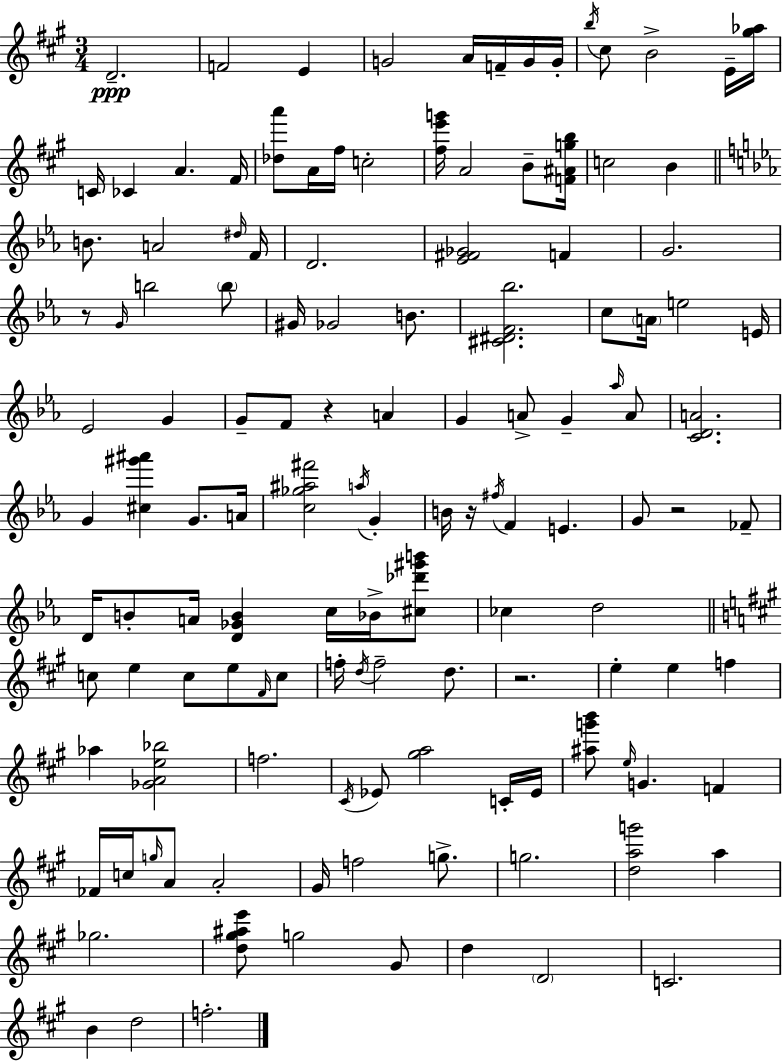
X:1
T:
M:3/4
L:1/8
K:A
!ppp!!tenuto!D6 | =F4 E2 | =G4 A/2 !tenuto!=F/2 =G/2 .=G/2 | {/b/2} c !accent!B4 !tenuto!E/2 [g_a]/2 |
=C/2 _C2 A3 F/2 | [_da'] A/2 f/2 .=c4 | [fe'=g']/2 A4 !tenuto!B [=F^A=gb]/2 | =c4 B2 ||
K:Cm
=B3/2 =A4 {^d/2} F/2 | D6 | [E^F_G]4 =F2 | G6 |
z {G/2} =b4 =b | ^G/2 _G4 =B3/2 | [^C^DFb]6 | c =A/2 =e4 =E/2 |
E4 G2 | !tenuto!G F z2 =A2 | G2 !accent!=A !tenuto!G2 {_a/2} =A | [CD=A]6 |
G2 [^c^g'^a']2 =G3/2 =A/2 | [c_g^a^f']4 {/=a/2} .=G2 | =B/2 z/2 {/^f/2} =F2 =E3 | G z4 !tenuto!_F |
D/2 .=B =A/2 [D_G=B]2 c/2 !accent!_B/2 [^c_d'^g'=b'] | _c2 d4 ||
K:A
=c e2 =c e {F/2} =c | .=f/2 {/d/2} !tenuto!=f4 d3/2 | z6 | .e2 e2 =f2 |
_a2 [_G=Ae_b]4 | =f6 | {/C/2} _E [ga]4 .=C/2 _E/2 | [^a=g'b'] {e/2} =G3 =F2 |
_F/2 =c/2 {=g/2} A .A4 | G/2 =f4 !accent!=g3/2 | =g6 | [da=g']4 a2 |
_g6 | [dg^ae'] =g4 ^G | d2 D4 | =C6 |
B2 d4 | .=f6 |]